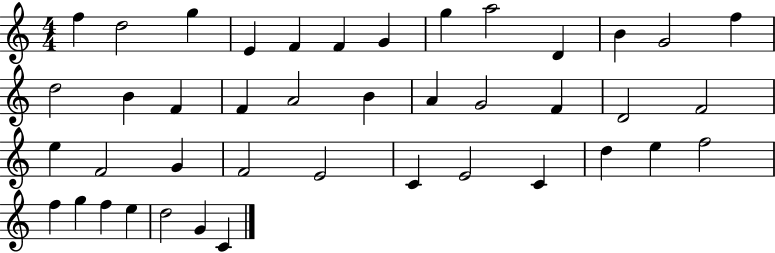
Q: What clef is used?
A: treble